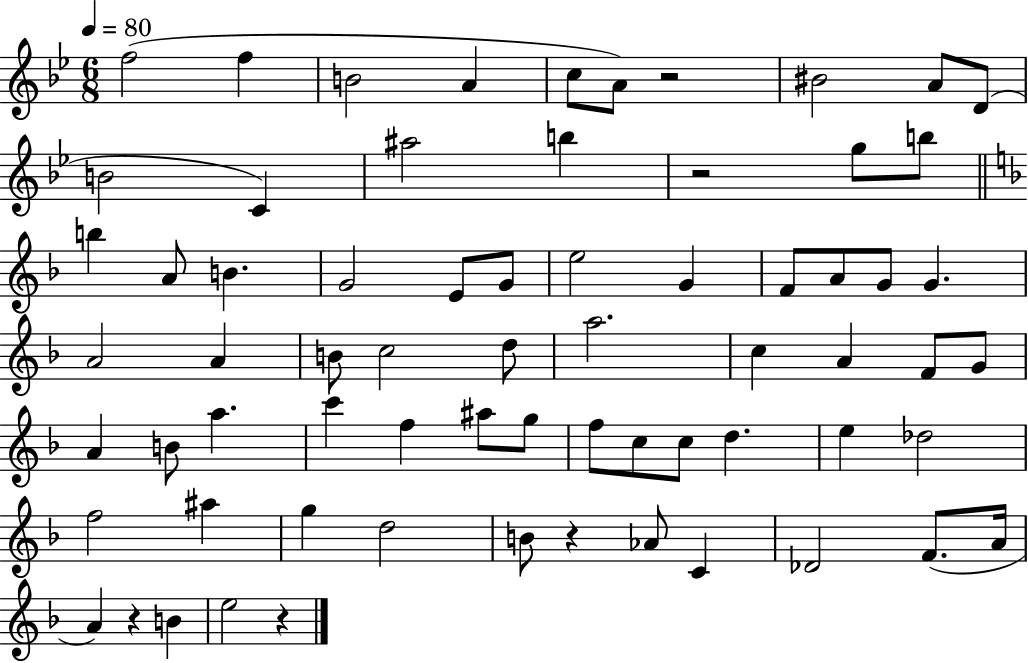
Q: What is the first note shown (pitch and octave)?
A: F5